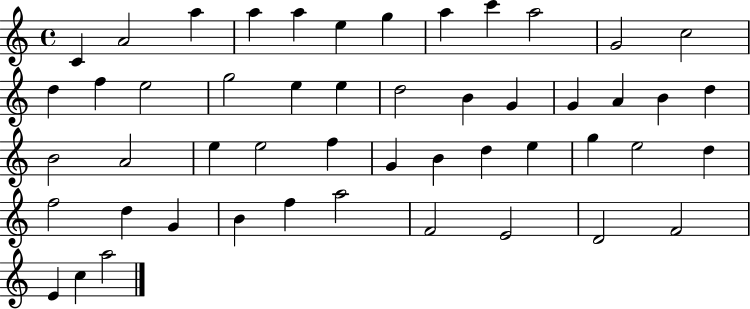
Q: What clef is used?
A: treble